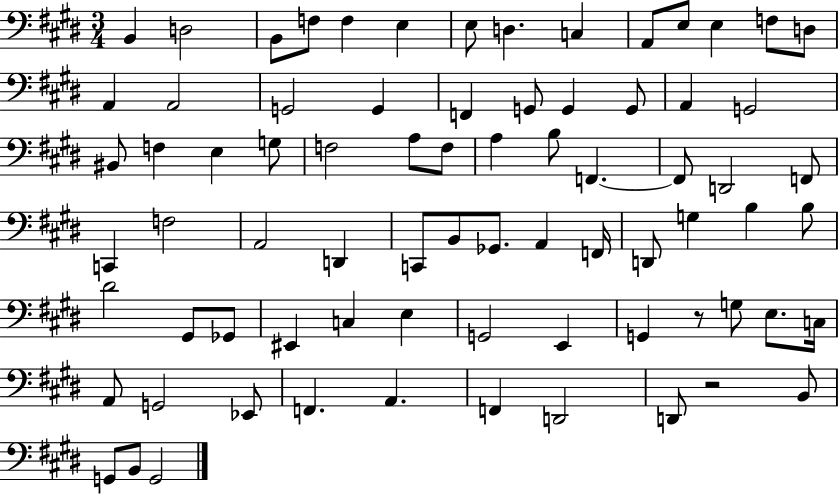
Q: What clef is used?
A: bass